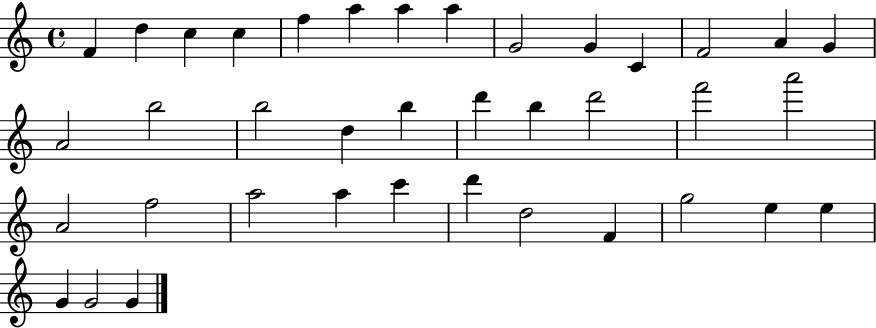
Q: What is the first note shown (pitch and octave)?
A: F4